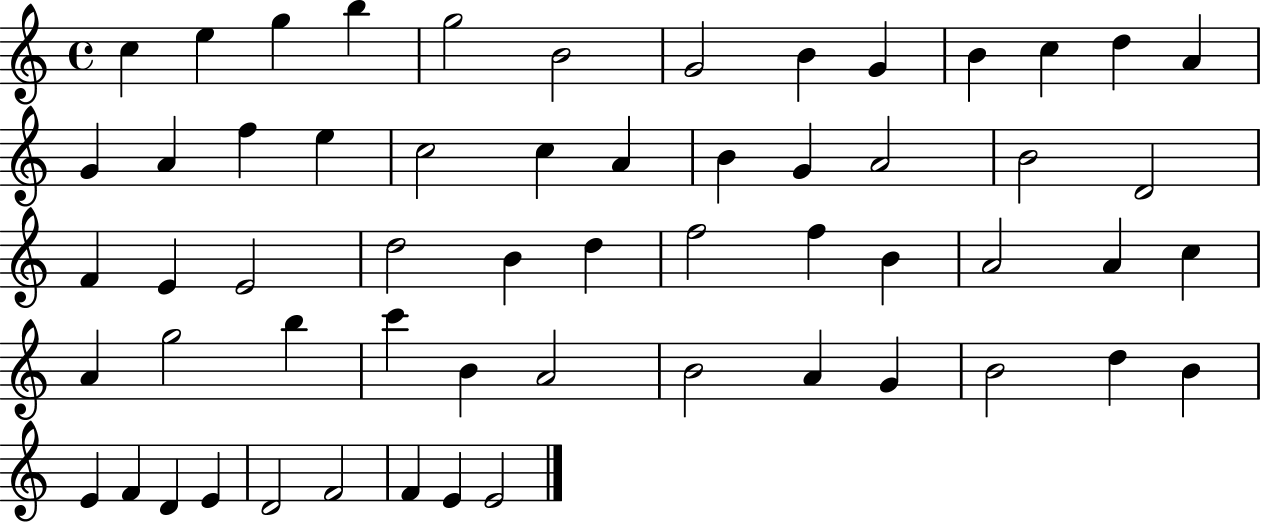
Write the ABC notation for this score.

X:1
T:
M:C
L:1/8
K:C
c2 e2 g2 b2 | g4 B4 | G4 B2 G2 | B2 c2 d2 A2 |
G2 A2 f2 e2 | c4 c2 A2 | B2 G2 A4 | B4 D4 |
F2 E2 E4 | d4 B2 d2 | f4 f2 B2 | A4 A2 c2 |
A2 g4 b2 | c'2 B2 A4 | B4 A2 G2 | B4 d2 B2 |
E2 F2 D2 E2 | D4 F4 | F2 E2 E4 |]